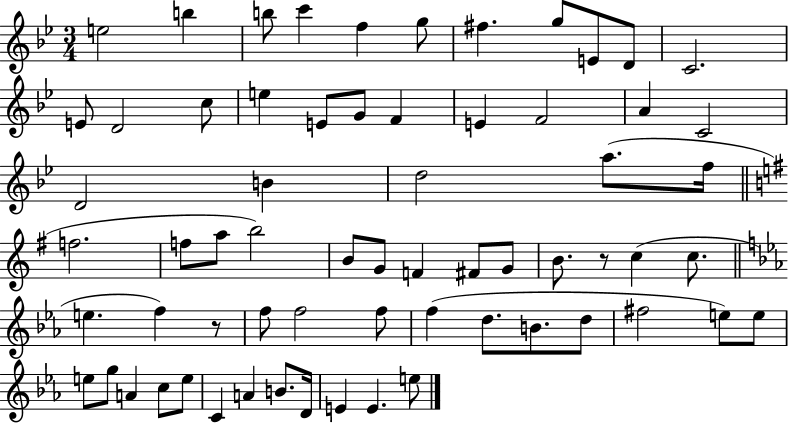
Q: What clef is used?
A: treble